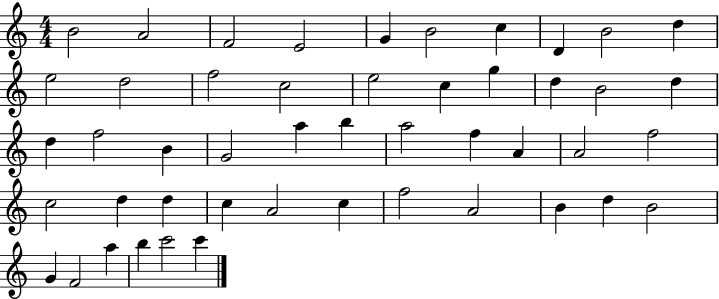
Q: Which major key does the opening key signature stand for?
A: C major